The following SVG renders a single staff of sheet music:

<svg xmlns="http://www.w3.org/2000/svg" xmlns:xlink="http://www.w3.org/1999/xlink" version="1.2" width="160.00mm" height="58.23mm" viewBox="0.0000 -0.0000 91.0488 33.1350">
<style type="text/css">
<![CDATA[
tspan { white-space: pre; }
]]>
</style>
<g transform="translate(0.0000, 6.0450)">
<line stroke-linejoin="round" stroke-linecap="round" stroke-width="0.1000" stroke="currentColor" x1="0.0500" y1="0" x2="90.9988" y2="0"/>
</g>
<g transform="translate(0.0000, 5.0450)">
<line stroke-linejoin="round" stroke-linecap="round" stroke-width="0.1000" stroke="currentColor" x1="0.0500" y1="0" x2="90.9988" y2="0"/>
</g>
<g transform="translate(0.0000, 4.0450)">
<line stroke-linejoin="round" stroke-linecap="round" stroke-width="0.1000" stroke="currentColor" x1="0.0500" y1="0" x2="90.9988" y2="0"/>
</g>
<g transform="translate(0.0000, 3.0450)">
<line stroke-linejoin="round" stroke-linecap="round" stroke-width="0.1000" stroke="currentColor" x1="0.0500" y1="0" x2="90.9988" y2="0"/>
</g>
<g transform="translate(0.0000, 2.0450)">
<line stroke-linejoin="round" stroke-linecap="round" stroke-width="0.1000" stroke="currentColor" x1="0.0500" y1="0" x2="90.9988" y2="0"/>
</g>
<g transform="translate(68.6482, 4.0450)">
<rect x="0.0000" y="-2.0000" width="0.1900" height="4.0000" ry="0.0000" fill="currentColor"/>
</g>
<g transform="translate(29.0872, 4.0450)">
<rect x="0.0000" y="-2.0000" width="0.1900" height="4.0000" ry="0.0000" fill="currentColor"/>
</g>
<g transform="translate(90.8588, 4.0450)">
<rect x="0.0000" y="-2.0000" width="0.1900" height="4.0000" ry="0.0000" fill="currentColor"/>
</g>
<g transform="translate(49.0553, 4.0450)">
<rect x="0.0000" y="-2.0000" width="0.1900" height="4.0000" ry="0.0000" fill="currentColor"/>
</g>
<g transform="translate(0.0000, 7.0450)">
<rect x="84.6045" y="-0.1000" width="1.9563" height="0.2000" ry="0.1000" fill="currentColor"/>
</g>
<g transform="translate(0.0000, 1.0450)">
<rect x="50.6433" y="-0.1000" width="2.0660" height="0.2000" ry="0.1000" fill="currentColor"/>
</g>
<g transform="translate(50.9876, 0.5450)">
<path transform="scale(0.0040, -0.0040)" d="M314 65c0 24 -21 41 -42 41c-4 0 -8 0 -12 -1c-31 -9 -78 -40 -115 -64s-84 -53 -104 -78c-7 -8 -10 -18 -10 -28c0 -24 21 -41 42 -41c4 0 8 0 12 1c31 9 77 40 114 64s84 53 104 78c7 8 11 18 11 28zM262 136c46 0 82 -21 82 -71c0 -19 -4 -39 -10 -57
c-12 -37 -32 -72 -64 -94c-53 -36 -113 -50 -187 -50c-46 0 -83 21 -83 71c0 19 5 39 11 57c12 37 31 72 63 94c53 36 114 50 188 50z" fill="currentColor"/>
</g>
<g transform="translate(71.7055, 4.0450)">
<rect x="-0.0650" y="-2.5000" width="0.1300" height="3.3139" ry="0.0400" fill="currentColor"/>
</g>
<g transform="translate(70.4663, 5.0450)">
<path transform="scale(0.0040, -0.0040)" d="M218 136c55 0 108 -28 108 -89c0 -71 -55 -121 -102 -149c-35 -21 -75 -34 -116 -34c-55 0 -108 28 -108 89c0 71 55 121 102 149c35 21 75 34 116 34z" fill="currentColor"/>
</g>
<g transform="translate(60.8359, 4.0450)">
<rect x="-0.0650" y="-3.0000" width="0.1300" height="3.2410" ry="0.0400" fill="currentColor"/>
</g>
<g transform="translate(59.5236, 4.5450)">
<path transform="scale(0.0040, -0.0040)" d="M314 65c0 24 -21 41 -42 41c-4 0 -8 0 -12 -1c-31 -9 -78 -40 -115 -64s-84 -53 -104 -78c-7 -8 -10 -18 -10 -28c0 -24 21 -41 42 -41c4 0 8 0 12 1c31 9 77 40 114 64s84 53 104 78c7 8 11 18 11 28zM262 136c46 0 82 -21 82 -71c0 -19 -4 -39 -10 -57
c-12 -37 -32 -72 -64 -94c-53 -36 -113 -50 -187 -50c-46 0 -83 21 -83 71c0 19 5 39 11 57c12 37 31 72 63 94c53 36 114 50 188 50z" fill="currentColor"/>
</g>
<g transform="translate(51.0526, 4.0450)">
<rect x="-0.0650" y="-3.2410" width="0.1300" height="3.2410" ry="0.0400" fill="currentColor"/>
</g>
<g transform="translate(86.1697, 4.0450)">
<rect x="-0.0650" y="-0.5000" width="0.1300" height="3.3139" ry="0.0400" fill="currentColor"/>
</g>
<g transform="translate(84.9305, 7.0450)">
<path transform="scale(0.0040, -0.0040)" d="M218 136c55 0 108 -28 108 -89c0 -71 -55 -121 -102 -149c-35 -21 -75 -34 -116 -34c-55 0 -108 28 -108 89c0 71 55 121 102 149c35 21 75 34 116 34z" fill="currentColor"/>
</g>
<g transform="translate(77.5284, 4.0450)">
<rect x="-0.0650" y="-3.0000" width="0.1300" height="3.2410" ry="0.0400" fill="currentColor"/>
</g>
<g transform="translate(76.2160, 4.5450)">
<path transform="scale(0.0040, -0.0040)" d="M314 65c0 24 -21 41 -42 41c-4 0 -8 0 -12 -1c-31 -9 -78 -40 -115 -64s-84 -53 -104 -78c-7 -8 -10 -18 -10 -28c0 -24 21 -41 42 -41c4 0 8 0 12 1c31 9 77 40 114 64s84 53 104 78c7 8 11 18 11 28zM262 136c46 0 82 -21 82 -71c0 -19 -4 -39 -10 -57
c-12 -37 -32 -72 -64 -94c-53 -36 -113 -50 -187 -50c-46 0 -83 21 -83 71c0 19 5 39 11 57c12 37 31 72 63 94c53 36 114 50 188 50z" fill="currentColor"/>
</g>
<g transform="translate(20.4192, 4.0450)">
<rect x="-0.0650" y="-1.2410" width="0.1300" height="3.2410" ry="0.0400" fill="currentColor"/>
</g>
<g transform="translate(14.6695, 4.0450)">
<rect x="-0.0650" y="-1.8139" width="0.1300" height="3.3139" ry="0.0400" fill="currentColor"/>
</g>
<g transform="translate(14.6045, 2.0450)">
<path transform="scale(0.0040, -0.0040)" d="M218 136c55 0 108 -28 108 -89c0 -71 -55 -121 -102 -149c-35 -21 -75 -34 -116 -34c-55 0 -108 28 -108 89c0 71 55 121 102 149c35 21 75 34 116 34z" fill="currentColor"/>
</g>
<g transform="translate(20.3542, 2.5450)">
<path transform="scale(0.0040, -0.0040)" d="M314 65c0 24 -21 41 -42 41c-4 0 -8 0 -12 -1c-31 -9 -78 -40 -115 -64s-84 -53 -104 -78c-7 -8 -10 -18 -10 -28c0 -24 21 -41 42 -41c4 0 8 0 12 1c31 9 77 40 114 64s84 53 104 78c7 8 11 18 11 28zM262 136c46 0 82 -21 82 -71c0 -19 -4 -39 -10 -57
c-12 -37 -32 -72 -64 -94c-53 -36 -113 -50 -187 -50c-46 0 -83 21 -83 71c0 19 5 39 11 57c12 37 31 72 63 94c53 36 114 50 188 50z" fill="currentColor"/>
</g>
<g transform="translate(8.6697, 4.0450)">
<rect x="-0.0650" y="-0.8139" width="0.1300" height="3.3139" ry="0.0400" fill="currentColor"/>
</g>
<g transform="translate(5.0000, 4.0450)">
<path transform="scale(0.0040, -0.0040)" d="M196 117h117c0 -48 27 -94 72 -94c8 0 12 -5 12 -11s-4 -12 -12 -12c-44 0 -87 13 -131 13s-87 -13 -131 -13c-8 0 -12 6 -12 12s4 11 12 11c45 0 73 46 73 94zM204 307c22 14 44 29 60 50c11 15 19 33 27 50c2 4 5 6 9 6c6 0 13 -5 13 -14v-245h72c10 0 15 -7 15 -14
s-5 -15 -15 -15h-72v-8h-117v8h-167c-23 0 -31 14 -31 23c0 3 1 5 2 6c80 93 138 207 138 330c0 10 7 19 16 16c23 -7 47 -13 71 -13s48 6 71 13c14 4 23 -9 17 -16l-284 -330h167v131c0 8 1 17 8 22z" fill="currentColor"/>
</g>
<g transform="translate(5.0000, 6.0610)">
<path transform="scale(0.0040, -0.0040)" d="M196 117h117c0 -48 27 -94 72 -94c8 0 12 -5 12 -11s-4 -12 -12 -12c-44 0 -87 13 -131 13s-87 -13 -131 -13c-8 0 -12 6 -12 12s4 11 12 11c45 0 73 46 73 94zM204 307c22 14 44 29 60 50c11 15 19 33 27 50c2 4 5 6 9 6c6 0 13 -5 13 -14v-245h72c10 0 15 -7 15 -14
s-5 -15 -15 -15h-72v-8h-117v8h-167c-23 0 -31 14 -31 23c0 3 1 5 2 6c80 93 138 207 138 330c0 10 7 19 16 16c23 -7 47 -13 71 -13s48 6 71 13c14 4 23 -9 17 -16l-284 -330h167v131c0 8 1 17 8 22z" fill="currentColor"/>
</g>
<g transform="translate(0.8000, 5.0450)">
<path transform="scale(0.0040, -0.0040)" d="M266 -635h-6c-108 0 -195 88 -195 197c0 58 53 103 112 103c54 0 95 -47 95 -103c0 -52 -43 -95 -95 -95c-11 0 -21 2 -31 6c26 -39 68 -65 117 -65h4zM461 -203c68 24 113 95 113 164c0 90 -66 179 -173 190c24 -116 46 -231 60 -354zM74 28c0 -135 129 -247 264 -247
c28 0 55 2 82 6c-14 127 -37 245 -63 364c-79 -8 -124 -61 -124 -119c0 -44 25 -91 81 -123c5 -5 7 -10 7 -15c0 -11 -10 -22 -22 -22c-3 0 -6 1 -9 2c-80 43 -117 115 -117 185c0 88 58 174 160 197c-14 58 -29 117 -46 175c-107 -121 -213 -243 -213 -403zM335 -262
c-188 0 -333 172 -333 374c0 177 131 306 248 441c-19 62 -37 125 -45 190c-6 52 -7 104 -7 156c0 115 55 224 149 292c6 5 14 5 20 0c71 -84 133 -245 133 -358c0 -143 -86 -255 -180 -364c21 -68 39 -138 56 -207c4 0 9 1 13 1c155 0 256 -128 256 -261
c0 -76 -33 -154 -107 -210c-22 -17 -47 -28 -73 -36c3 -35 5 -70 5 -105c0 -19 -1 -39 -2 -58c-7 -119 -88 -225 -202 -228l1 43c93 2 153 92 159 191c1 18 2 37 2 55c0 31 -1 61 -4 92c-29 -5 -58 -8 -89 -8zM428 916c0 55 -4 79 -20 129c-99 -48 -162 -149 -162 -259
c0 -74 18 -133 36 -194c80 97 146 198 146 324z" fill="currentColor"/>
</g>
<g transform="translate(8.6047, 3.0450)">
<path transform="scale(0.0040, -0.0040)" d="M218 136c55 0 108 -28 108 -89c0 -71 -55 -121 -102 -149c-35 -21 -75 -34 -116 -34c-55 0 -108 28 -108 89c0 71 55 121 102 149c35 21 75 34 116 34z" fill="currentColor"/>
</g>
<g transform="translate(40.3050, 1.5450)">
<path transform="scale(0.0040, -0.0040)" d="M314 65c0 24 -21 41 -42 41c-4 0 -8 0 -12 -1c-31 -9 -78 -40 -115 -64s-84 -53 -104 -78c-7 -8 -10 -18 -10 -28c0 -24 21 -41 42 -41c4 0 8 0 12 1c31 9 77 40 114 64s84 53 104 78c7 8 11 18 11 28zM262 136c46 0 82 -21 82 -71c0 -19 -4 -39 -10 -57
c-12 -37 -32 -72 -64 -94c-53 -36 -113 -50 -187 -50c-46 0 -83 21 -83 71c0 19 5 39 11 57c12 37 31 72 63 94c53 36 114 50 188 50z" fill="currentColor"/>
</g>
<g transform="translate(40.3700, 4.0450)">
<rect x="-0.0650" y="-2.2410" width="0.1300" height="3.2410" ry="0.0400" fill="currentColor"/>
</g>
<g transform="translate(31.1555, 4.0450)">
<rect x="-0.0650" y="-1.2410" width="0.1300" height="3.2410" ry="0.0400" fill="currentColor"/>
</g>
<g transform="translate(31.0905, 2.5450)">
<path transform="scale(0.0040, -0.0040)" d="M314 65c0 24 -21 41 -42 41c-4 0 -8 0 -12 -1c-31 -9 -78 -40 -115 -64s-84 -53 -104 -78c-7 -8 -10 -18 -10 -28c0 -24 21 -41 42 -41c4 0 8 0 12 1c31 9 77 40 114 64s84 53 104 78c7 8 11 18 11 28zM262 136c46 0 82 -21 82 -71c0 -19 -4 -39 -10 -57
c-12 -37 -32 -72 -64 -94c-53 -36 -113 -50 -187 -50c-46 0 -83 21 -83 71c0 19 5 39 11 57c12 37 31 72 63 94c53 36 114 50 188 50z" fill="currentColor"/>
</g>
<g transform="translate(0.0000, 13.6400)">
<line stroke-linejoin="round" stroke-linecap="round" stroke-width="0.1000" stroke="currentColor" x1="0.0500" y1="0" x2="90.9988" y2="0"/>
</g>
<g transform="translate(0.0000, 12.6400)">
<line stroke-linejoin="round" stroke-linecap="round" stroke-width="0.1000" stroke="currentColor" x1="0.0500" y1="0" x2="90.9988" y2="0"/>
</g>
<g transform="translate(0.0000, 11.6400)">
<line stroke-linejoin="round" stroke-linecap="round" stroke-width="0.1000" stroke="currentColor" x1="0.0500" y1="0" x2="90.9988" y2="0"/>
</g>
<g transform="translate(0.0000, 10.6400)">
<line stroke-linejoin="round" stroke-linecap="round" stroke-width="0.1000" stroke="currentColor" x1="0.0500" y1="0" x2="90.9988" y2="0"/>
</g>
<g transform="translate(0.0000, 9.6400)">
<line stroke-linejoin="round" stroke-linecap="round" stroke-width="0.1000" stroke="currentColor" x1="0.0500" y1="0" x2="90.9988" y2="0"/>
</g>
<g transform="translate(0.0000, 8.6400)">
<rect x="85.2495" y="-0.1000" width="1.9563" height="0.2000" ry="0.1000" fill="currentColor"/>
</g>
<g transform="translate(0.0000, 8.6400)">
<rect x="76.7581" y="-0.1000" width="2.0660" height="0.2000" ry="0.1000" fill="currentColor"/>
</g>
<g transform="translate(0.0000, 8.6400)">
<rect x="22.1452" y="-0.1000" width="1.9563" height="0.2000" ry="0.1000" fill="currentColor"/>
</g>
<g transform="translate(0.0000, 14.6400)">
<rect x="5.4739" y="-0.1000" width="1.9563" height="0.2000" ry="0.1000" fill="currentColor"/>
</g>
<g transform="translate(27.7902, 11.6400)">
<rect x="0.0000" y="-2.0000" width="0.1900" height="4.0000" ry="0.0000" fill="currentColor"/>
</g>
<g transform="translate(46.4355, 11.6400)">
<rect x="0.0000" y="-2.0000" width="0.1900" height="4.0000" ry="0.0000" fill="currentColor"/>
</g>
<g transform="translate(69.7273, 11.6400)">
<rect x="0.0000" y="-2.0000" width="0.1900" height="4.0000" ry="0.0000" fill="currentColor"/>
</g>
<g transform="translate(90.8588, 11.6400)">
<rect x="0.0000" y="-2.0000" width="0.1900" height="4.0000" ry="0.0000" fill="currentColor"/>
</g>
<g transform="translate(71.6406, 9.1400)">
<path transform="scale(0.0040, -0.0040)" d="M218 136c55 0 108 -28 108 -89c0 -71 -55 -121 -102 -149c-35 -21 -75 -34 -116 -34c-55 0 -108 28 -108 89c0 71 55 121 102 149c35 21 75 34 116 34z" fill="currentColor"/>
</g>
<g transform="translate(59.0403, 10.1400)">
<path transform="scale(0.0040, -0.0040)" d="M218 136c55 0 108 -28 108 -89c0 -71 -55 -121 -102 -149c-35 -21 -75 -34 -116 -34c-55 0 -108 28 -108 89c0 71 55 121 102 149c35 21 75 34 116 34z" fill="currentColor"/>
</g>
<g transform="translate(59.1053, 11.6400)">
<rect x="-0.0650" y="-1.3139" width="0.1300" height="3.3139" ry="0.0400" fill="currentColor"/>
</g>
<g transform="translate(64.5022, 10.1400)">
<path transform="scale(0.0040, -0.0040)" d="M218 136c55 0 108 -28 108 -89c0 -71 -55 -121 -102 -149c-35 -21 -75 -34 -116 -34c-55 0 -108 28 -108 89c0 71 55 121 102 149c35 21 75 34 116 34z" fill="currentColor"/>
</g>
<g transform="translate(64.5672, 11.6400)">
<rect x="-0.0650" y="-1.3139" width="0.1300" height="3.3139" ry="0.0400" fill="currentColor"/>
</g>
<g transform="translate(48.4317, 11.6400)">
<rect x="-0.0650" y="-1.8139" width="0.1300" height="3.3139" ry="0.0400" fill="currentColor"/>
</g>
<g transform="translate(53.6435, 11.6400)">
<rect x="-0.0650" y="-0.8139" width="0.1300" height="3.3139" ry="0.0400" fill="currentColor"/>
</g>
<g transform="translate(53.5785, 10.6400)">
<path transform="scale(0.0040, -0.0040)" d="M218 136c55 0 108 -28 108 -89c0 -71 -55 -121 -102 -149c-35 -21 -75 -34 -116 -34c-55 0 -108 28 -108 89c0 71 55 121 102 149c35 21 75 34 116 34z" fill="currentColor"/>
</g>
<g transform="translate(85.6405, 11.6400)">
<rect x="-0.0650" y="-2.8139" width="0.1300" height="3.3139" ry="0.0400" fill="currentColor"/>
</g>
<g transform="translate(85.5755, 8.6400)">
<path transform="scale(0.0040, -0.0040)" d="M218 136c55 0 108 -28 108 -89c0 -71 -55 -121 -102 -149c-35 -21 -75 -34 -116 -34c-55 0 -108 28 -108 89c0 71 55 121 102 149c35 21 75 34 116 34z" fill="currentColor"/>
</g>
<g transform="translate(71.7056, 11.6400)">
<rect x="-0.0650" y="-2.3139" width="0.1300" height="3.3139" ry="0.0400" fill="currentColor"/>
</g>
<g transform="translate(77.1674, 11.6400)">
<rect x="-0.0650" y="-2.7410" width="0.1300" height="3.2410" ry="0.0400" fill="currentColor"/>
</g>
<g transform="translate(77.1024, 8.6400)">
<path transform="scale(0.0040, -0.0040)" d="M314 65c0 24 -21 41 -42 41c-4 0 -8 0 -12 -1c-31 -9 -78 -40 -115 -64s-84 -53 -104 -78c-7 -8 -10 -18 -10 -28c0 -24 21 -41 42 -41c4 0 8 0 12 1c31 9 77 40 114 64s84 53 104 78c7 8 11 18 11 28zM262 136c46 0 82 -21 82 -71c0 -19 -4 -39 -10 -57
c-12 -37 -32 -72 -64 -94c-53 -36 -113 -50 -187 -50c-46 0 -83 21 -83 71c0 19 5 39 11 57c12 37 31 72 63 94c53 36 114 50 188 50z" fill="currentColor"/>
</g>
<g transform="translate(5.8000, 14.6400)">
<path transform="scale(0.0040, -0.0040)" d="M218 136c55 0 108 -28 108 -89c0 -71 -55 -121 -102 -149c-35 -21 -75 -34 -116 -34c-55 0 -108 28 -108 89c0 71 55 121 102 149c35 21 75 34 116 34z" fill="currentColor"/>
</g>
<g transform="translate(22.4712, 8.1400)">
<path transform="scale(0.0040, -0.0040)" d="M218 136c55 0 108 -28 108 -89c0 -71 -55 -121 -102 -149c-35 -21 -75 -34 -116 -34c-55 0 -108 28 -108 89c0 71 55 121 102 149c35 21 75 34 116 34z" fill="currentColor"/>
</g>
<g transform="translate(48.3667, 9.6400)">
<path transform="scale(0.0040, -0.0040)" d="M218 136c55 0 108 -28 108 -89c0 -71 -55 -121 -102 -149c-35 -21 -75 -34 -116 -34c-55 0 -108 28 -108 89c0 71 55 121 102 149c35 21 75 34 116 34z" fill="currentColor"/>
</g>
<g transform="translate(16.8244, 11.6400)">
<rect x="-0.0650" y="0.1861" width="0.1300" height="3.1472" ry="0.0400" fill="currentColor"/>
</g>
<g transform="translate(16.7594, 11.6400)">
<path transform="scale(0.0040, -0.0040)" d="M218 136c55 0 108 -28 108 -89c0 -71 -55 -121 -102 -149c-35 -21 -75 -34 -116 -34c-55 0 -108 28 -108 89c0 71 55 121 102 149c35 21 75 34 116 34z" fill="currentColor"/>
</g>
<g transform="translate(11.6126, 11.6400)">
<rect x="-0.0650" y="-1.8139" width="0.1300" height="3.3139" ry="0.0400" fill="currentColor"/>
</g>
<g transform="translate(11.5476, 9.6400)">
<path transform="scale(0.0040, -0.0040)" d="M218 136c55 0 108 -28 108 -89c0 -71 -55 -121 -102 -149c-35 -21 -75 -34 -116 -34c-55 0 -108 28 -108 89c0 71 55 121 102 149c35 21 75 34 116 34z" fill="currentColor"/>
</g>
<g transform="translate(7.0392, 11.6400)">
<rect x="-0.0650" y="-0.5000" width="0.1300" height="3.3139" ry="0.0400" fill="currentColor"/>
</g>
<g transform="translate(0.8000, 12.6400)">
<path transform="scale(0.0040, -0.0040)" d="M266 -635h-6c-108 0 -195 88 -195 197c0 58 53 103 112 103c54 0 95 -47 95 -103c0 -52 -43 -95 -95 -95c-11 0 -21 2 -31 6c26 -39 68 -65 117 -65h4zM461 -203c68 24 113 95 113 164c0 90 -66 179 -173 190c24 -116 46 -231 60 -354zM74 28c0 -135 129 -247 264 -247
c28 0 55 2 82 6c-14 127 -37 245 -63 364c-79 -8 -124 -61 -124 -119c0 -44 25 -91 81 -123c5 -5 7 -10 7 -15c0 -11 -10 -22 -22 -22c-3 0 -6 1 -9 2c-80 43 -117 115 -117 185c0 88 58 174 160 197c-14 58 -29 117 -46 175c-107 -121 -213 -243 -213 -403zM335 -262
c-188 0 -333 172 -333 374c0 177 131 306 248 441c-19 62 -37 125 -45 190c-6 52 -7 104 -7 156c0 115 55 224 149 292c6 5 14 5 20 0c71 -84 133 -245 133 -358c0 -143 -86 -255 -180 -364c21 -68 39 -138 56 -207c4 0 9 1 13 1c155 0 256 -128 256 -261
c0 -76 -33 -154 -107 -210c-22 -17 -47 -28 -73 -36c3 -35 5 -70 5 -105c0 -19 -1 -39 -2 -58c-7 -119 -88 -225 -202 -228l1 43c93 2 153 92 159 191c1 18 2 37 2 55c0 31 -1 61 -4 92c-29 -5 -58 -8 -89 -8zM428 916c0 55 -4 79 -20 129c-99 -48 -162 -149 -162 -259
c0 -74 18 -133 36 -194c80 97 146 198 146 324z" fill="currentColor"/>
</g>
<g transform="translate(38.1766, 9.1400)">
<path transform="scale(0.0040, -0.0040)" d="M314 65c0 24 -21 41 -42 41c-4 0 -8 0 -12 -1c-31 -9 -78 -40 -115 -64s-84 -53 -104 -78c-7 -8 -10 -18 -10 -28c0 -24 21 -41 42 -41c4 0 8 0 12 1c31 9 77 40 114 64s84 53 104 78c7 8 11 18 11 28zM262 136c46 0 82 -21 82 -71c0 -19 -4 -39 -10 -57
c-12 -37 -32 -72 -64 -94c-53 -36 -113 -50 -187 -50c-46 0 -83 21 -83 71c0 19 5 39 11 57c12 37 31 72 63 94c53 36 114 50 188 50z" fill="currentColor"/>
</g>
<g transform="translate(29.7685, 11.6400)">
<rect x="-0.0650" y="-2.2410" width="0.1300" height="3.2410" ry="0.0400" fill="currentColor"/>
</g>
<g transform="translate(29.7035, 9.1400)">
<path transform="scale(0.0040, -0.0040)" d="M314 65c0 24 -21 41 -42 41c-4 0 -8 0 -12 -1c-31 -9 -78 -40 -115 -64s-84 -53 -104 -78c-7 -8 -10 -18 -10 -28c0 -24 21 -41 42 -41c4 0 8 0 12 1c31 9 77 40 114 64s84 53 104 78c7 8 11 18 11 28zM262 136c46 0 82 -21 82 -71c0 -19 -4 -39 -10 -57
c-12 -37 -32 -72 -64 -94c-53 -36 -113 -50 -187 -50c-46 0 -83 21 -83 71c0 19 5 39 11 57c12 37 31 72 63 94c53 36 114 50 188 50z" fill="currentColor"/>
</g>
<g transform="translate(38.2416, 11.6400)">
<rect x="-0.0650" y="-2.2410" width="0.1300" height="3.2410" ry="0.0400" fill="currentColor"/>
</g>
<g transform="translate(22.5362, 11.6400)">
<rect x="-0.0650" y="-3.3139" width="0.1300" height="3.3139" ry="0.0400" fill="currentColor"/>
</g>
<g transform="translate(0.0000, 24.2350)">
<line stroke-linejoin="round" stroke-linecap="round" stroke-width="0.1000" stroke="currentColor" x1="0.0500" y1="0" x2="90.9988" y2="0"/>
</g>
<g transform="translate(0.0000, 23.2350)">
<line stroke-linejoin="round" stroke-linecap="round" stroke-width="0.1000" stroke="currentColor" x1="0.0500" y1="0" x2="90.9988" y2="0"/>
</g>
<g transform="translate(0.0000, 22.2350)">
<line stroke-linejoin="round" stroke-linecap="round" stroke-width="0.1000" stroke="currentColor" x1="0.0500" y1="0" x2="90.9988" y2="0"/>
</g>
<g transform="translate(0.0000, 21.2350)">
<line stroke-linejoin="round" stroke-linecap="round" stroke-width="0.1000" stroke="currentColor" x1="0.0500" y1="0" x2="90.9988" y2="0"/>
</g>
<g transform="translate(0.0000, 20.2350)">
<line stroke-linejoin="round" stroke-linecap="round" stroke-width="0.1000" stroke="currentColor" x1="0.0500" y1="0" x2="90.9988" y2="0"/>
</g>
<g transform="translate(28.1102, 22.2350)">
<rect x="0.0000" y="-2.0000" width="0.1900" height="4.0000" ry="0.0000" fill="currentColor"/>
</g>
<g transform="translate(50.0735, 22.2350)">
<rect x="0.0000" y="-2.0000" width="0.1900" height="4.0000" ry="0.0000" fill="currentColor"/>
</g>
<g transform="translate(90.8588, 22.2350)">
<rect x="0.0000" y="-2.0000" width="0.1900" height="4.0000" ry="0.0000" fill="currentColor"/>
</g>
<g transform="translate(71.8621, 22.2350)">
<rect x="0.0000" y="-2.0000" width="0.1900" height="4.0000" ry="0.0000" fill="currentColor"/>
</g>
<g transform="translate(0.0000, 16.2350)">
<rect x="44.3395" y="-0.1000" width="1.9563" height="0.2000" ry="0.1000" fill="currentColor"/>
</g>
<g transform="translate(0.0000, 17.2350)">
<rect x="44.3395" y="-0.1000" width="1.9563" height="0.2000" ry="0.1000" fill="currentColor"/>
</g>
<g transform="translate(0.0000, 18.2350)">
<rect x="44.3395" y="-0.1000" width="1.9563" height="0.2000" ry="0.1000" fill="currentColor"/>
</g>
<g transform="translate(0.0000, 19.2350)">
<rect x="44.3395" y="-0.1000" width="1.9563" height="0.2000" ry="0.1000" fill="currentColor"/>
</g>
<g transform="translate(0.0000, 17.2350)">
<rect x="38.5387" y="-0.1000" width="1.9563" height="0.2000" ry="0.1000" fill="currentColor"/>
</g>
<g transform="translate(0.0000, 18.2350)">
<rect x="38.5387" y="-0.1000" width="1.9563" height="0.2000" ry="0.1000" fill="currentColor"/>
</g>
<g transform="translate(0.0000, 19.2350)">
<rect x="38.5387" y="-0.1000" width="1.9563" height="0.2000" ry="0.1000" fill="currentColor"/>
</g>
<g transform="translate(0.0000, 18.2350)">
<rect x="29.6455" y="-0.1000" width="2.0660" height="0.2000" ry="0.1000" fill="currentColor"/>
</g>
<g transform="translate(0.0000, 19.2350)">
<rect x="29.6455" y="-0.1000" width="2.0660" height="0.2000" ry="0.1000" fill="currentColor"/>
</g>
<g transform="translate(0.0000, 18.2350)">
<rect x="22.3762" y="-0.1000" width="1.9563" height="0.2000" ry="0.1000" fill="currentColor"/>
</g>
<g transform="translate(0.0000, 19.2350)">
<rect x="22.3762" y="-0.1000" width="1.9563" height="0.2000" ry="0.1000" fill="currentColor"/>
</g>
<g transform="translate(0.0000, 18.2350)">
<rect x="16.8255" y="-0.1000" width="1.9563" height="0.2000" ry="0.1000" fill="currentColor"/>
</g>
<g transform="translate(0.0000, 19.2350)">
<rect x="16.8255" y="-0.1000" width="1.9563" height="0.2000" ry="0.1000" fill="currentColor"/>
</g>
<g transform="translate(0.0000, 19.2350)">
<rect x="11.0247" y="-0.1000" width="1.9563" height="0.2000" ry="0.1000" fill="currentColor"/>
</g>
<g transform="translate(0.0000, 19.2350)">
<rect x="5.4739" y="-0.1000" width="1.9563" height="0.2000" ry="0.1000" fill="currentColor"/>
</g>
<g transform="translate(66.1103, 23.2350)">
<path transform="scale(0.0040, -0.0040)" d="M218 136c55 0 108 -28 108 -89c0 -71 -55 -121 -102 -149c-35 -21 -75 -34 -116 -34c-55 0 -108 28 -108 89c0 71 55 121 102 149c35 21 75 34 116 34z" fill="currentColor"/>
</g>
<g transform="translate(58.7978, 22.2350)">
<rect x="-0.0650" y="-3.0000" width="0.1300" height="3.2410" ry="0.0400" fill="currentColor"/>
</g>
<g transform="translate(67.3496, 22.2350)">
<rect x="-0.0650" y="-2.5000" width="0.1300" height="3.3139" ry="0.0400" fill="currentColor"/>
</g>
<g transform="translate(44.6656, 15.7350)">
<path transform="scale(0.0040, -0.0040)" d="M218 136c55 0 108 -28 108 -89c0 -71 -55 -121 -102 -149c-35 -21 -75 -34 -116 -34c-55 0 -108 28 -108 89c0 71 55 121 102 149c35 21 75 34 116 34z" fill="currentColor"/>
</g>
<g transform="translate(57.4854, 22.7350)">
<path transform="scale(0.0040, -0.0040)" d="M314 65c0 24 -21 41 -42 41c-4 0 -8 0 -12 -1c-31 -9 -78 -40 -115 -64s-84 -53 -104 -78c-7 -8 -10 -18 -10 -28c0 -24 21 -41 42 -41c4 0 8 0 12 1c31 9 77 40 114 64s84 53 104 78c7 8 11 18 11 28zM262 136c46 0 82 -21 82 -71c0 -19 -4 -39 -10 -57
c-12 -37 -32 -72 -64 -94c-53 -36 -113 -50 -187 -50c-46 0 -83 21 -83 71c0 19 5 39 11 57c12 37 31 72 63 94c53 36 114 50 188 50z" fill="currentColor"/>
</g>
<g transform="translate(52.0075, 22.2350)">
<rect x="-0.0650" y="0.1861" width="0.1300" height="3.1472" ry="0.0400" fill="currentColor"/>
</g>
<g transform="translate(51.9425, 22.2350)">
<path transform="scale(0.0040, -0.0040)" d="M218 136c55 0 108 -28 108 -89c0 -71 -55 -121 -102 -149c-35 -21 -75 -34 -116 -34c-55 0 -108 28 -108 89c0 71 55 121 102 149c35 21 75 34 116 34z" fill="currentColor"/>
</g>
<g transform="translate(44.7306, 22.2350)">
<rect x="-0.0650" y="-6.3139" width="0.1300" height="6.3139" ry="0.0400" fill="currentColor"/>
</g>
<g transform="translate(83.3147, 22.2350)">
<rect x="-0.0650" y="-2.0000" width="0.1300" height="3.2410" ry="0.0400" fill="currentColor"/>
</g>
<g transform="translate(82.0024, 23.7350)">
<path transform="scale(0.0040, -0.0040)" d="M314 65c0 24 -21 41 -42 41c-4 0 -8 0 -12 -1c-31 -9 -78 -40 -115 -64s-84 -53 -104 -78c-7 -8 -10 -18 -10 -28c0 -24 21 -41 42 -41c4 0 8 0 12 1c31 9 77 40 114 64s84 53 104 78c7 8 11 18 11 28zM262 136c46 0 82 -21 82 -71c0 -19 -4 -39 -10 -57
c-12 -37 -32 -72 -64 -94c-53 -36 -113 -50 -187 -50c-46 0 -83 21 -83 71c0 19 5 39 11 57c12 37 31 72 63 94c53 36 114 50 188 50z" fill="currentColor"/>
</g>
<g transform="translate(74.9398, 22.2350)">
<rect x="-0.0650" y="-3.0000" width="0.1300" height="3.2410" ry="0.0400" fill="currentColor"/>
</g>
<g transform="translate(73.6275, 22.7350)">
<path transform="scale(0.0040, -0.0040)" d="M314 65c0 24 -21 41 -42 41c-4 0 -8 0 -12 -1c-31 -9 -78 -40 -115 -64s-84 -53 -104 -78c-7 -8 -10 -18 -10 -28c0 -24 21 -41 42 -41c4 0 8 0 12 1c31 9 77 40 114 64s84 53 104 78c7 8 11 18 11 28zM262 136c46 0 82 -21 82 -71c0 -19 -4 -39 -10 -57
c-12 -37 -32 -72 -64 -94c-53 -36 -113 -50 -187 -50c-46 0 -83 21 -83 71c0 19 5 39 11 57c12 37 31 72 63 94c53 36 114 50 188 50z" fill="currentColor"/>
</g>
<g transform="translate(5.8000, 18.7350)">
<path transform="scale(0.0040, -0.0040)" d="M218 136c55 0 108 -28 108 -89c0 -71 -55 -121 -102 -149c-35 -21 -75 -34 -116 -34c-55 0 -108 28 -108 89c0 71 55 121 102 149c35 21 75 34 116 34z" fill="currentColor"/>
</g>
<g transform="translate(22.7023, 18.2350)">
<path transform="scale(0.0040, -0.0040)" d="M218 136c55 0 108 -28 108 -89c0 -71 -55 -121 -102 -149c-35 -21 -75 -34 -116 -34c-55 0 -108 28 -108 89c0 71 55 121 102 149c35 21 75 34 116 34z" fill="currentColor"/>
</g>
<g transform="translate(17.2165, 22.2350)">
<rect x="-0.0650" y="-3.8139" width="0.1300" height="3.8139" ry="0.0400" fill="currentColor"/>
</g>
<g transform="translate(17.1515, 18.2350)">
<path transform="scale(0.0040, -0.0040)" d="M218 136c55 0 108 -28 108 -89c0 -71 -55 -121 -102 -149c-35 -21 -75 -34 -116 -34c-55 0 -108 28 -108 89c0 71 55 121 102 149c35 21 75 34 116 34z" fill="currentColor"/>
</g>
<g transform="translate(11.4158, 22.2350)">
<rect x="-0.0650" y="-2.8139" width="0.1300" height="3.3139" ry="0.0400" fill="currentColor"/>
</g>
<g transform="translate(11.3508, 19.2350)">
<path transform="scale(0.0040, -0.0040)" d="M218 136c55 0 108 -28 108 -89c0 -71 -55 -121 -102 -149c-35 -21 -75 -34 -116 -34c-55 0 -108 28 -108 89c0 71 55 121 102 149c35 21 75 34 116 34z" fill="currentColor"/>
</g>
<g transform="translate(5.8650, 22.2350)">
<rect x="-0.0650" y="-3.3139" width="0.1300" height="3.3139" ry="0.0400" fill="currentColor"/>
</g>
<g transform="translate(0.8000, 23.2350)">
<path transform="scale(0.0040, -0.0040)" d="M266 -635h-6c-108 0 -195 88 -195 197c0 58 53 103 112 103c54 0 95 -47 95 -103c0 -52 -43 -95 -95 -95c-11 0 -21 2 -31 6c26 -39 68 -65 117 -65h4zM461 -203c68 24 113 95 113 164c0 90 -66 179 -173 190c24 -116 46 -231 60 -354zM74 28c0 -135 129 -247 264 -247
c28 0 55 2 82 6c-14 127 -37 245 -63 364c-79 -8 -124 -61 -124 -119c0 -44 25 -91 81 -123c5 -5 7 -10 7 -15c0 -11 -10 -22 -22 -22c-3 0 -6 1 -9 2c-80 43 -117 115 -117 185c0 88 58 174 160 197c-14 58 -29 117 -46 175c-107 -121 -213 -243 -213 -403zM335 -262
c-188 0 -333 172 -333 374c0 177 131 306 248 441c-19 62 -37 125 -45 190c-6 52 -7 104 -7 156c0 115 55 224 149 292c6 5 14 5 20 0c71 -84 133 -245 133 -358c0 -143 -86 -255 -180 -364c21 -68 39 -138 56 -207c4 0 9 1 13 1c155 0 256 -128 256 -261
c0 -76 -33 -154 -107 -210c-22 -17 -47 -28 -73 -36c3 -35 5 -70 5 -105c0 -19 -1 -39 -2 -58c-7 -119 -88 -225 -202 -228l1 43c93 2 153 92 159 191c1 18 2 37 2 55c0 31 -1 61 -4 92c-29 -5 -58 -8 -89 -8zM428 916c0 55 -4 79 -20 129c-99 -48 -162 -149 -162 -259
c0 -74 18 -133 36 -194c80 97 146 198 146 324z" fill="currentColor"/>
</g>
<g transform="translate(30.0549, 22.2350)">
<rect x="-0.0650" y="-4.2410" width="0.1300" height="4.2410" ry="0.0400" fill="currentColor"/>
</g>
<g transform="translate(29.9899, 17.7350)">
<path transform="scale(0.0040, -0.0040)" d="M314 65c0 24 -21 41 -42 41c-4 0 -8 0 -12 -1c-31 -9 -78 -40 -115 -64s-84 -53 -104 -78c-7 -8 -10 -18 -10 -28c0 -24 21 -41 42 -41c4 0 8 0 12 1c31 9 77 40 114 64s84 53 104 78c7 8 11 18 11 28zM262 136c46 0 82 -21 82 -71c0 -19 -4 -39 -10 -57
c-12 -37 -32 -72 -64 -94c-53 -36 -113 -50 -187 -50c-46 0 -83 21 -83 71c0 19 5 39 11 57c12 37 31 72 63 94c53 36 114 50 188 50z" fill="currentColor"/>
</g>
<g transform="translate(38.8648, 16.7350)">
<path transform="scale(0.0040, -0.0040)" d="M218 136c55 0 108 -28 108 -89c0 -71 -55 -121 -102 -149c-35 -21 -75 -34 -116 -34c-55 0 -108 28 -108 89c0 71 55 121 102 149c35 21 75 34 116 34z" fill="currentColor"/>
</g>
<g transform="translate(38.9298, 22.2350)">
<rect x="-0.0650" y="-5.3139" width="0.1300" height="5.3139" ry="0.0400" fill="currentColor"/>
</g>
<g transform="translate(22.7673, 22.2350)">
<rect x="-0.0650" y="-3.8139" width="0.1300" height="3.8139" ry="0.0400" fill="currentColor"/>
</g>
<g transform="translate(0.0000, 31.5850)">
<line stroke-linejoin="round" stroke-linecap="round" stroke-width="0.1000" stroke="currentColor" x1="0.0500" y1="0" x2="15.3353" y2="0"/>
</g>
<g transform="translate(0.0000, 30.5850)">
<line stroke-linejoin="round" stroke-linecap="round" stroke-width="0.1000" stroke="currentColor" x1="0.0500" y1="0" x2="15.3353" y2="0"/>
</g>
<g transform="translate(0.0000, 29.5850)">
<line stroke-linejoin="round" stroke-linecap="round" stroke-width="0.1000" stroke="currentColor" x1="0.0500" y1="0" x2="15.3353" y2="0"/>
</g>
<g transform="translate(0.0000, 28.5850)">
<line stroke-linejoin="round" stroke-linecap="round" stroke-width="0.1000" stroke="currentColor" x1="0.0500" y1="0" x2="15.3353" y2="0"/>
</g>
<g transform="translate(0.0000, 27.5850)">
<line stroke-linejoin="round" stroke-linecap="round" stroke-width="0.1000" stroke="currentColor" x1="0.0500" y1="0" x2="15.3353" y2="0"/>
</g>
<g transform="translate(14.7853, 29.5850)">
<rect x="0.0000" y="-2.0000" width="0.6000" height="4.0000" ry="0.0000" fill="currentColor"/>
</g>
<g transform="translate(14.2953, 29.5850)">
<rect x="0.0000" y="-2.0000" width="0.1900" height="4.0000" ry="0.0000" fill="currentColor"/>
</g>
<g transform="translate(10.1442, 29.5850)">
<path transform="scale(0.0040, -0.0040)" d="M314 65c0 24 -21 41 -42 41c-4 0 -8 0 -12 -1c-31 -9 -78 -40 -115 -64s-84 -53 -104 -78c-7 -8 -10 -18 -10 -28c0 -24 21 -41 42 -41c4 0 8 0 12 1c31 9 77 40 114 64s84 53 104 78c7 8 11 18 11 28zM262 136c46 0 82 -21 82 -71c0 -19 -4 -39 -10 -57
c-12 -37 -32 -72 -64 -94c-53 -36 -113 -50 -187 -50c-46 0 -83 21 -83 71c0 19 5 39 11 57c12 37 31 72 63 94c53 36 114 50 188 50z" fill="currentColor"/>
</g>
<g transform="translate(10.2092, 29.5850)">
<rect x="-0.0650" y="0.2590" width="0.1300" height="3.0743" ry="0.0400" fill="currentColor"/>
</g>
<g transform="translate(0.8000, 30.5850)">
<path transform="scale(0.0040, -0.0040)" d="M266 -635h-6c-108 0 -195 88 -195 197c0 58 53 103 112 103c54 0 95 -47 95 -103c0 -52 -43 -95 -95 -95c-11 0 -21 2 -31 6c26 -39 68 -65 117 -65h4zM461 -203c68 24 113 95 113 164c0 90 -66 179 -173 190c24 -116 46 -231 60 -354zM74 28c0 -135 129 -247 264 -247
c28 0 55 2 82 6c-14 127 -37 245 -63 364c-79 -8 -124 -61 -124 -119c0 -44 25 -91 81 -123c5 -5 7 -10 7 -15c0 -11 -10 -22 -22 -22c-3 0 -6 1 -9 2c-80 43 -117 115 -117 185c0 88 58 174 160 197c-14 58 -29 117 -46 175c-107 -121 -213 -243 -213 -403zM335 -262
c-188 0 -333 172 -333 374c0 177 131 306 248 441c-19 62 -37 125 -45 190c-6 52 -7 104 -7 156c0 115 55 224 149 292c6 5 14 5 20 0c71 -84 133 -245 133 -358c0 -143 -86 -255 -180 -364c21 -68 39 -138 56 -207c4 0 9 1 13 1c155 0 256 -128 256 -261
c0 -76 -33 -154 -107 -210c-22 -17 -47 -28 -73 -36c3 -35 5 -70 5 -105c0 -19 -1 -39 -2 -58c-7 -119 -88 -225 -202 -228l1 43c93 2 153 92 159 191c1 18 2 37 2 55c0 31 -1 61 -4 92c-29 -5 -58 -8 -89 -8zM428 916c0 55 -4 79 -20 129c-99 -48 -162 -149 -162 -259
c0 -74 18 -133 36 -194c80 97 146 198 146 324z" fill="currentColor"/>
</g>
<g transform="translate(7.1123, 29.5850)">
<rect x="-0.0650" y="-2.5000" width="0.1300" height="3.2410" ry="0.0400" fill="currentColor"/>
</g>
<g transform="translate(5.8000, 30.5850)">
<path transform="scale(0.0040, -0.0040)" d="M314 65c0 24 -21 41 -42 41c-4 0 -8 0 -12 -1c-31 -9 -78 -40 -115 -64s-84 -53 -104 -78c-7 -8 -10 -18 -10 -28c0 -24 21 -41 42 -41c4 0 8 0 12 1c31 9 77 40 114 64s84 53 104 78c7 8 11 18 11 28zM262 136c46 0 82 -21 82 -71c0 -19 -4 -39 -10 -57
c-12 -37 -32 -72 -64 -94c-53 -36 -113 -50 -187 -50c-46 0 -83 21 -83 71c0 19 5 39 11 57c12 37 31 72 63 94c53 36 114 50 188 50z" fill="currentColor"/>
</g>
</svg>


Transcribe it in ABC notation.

X:1
T:
M:4/4
L:1/8
K:C
d2 f2 e4 | e4 g4 | b4 A4 | G2 A4 C2 |
C2 f2 B2 b2 | g4 g4 | f2 d2 e2 e2 | g2 a4 a2 |
b2 a2 c'2 c'2 | d'4 f'2 a'2 | B2 A4 G2 | A4 F4 |
G4 B4 |]